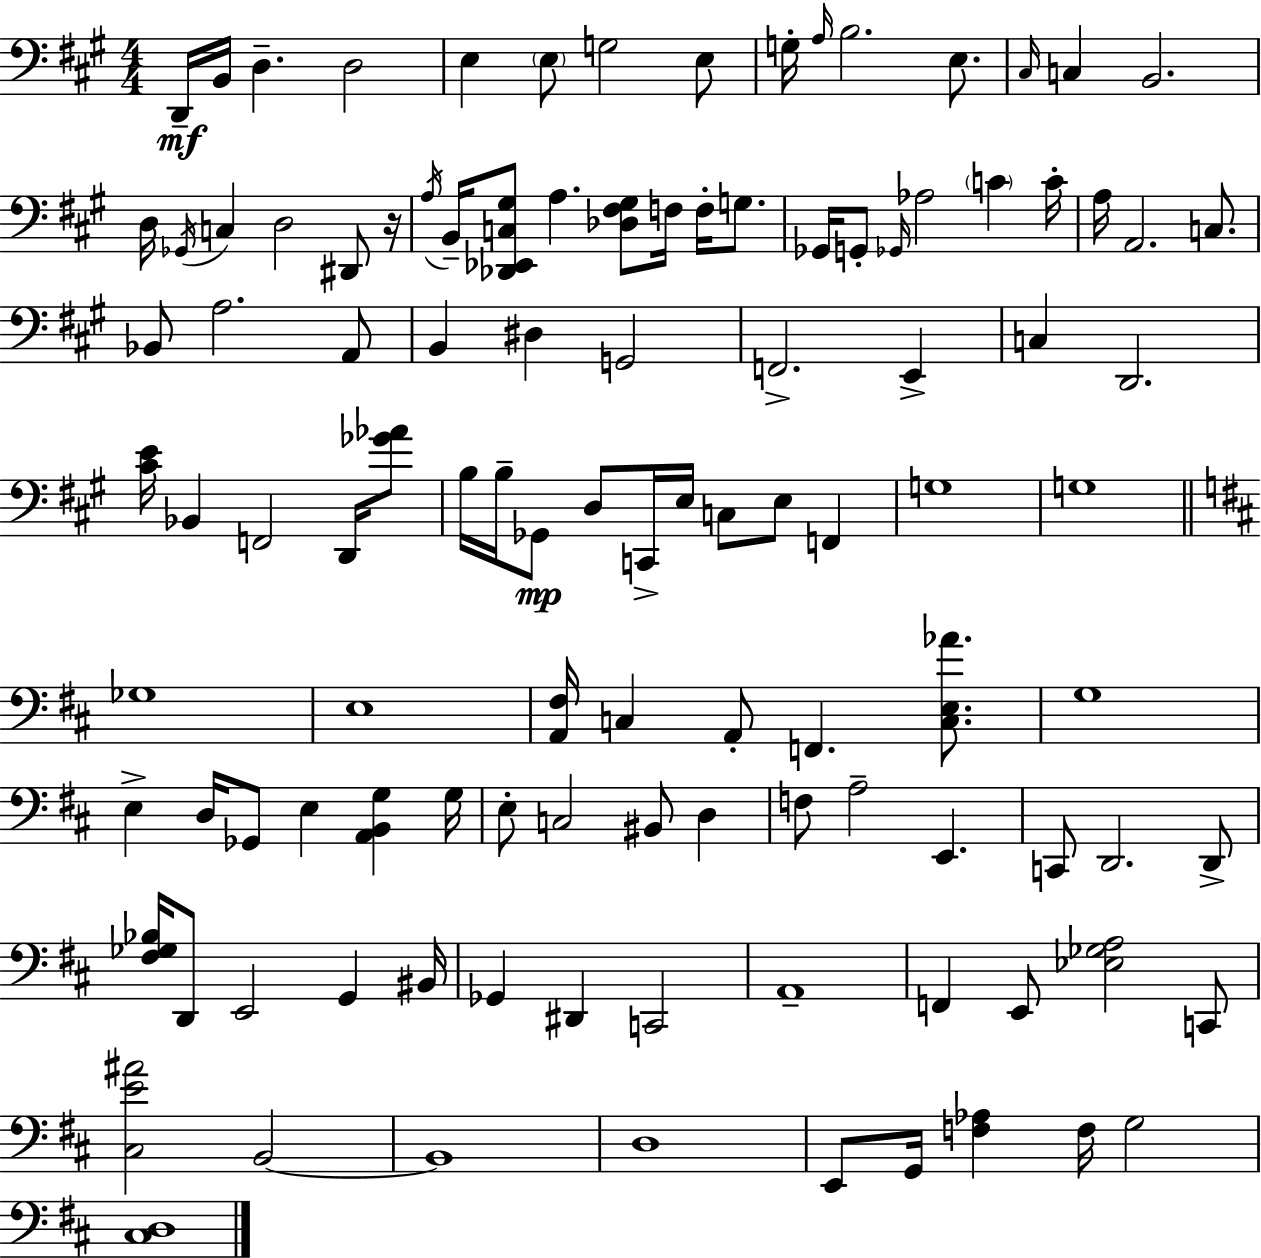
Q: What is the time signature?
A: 4/4